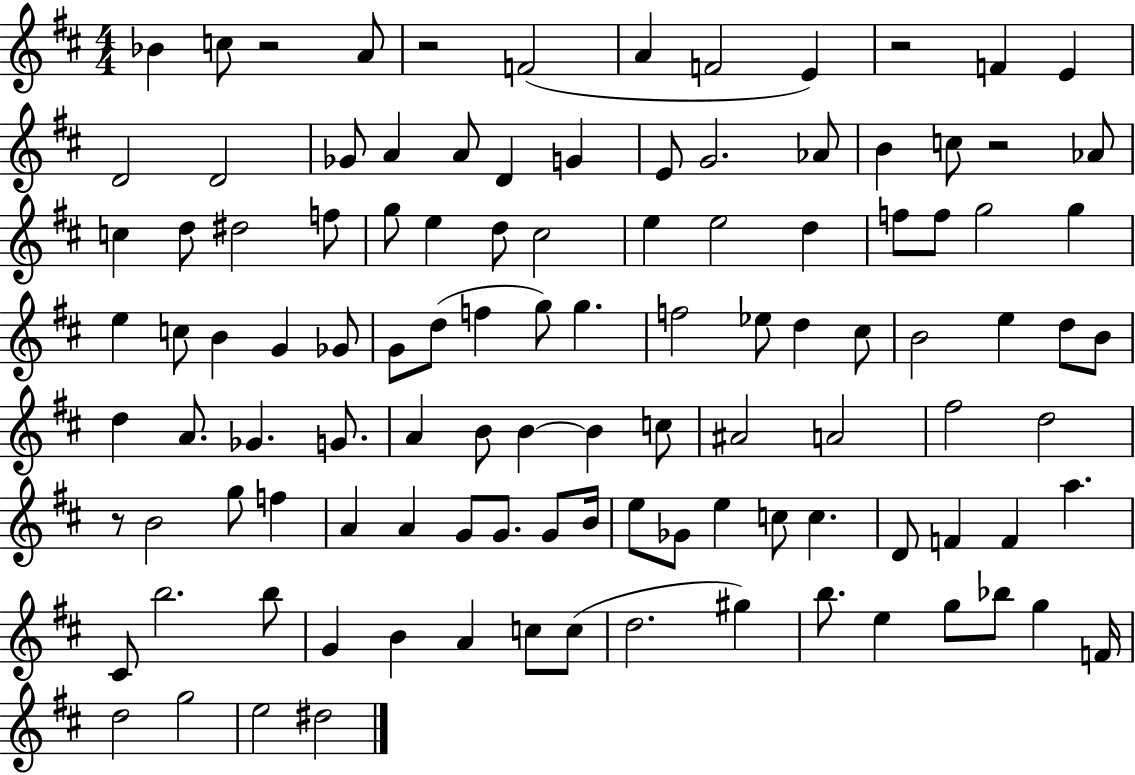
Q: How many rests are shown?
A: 5